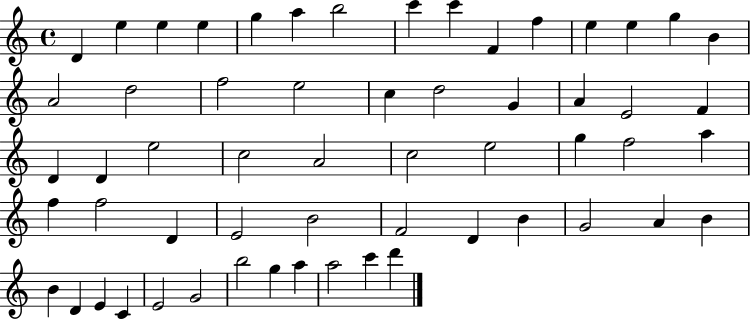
D4/q E5/q E5/q E5/q G5/q A5/q B5/h C6/q C6/q F4/q F5/q E5/q E5/q G5/q B4/q A4/h D5/h F5/h E5/h C5/q D5/h G4/q A4/q E4/h F4/q D4/q D4/q E5/h C5/h A4/h C5/h E5/h G5/q F5/h A5/q F5/q F5/h D4/q E4/h B4/h F4/h D4/q B4/q G4/h A4/q B4/q B4/q D4/q E4/q C4/q E4/h G4/h B5/h G5/q A5/q A5/h C6/q D6/q